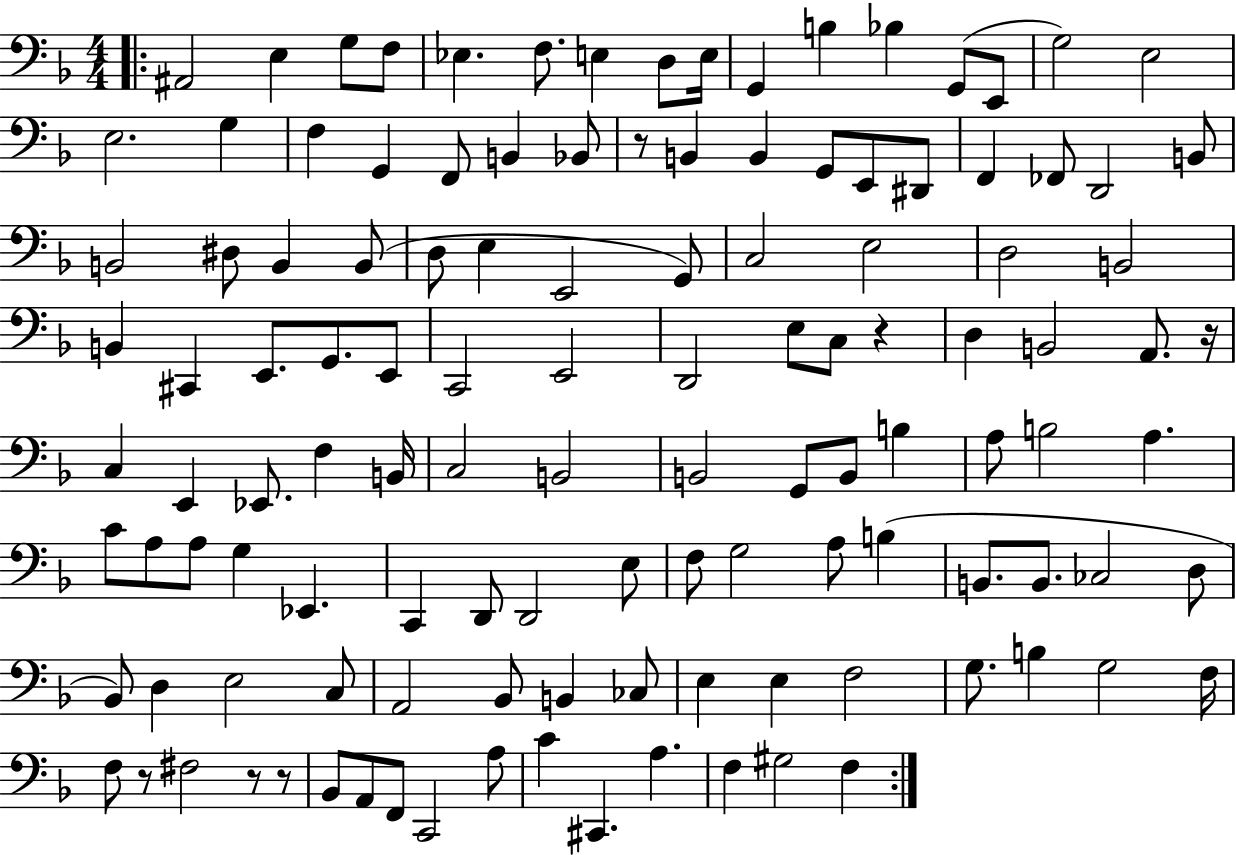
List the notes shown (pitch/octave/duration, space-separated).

A#2/h E3/q G3/e F3/e Eb3/q. F3/e. E3/q D3/e E3/s G2/q B3/q Bb3/q G2/e E2/e G3/h E3/h E3/h. G3/q F3/q G2/q F2/e B2/q Bb2/e R/e B2/q B2/q G2/e E2/e D#2/e F2/q Fb2/e D2/h B2/e B2/h D#3/e B2/q B2/e D3/e E3/q E2/h G2/e C3/h E3/h D3/h B2/h B2/q C#2/q E2/e. G2/e. E2/e C2/h E2/h D2/h E3/e C3/e R/q D3/q B2/h A2/e. R/s C3/q E2/q Eb2/e. F3/q B2/s C3/h B2/h B2/h G2/e B2/e B3/q A3/e B3/h A3/q. C4/e A3/e A3/e G3/q Eb2/q. C2/q D2/e D2/h E3/e F3/e G3/h A3/e B3/q B2/e. B2/e. Cb3/h D3/e Bb2/e D3/q E3/h C3/e A2/h Bb2/e B2/q Cb3/e E3/q E3/q F3/h G3/e. B3/q G3/h F3/s F3/e R/e F#3/h R/e R/e Bb2/e A2/e F2/e C2/h A3/e C4/q C#2/q. A3/q. F3/q G#3/h F3/q